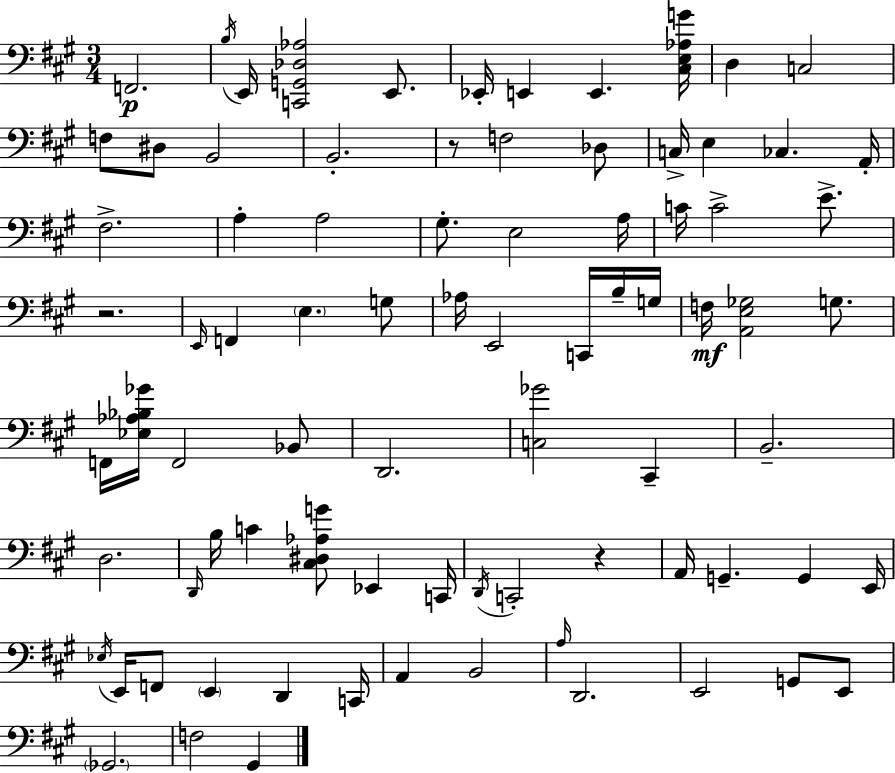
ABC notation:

X:1
T:
M:3/4
L:1/8
K:A clef=bass
!p!=F,,6 | {/B,/2} E,,/2 [=C,,=G,,_D,_A,]4 E,,3/2 | ._E,,/2 =E,,2 =E,,3 [C,=E,_A,=G]/2 | D,2 =C,4 |
=F, ^D, B,,4 | .B,,6 | z =F,4 _D, | !accent!=C,/2 E,2 _C,3 .A,,/2 |
!accent!F,6 | .A,2 A,4 | .G,3/2 E,4 A,/2 | =C/2 !accent!=C4 !accent!E3/2 |
z6 | {E,,/2} =F,,2 E,3 =G, | _A,/2 E,,4 =C,,/2 !tenuto!B,/2 =G,/2 | !mf!=F,/2 [A,,E,_G,]4 =G,3/2 |
=F,,/2 [_E,_A,_B,_G]/2 =F,,4 _B,, | D,,6 | [=C,_G]4 !tenuto!^C,,2 | !tenuto!B,,6 |
D,6 | {D,,/2} B,/2 =C2 [^C,^D,_A,=G] _E,,2 =C,,/2 | {/D,,/2} .=C,,4 z2 | A,,/2 !tenuto!=G,,3 =G,,2 E,,/2 |
{/_E,/2} =E,,/2 =F,, =E,,2 D,,2 =C,,/2 | A,,2 B,,4 | {A,/2} D,,6 | E,,4 =G,, E,, |
_G,,6 | =F,4 G,,2 |]